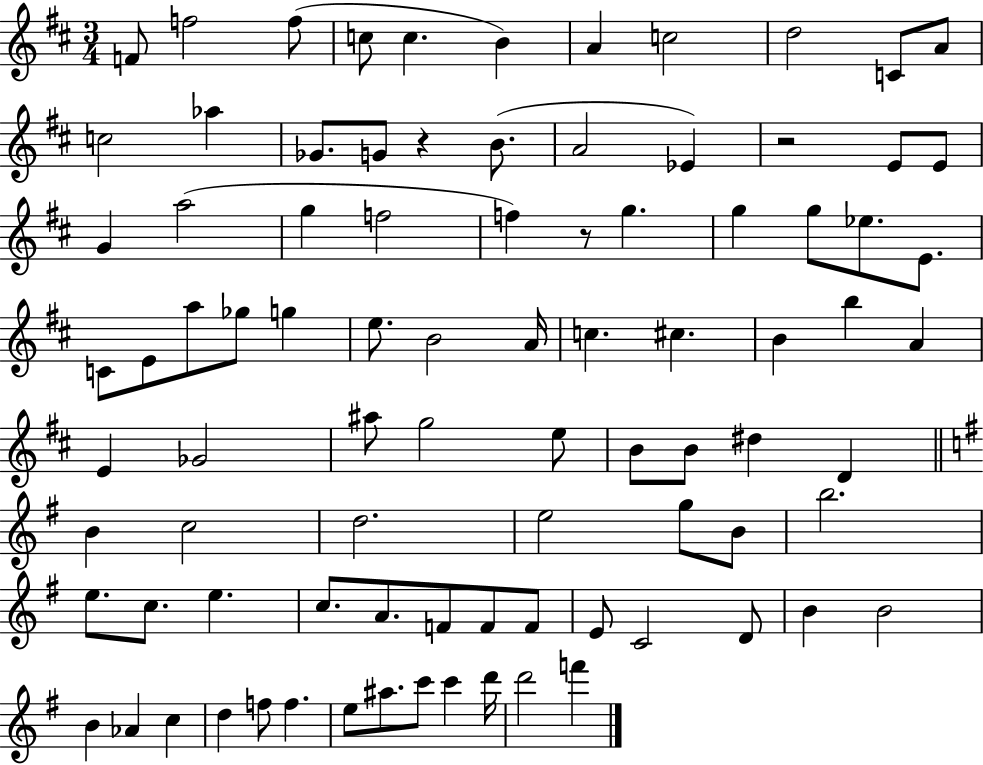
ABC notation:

X:1
T:
M:3/4
L:1/8
K:D
=F =f4 (=f | =c =c3 B2) | A2 =c4 | d4 =C A |
=c4 _a2 | _G3/2 =G z2 (B3/2 | A4 _E2) | z4 E E |
G2 (a4 | g2 =f4 | =f2) z g3 | g2 g _e3/2 =E3/2 |
=C E a _g =g2 | e3/2 B4 A/2 | =c3 ^c3 | B2 b2 A2 |
E2 _G4 | ^a g4 e | B B ^d2 =D2 ||
K:G
B2 c4 | d6 | e4 g B | b6 |
e3/2 c3/2 e3 | c3/2 A3/2 =F =F =F | E C4 D | B2 B4 |
B2 _A2 c2 | d2 =f =f3 | e ^a3/2 c' c'2 d'/2 | d'4 =f'2 |]